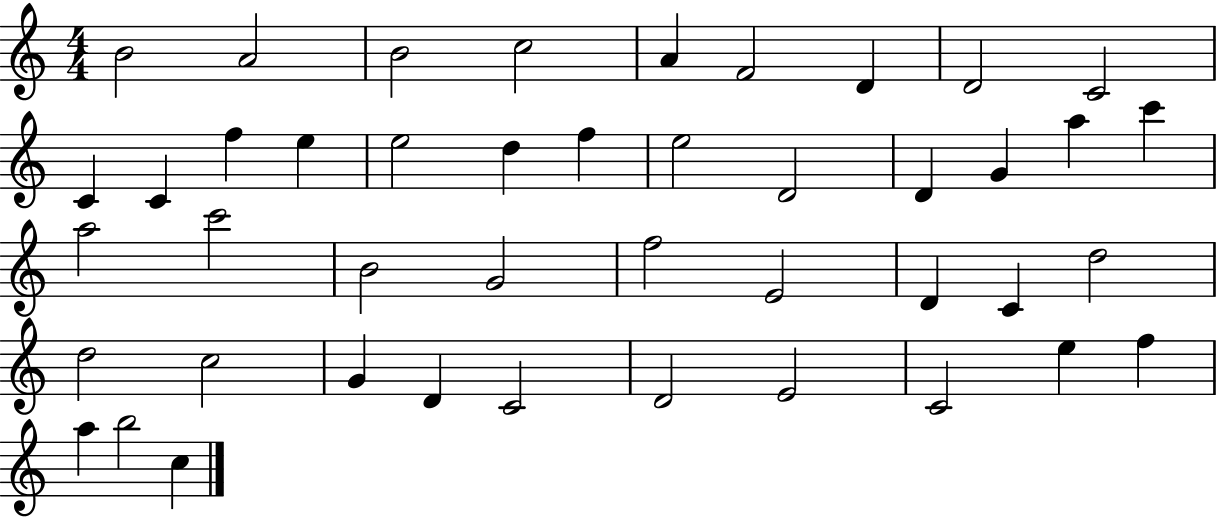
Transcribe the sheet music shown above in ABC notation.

X:1
T:
M:4/4
L:1/8
K:C
B4 A4 | B4 c4 | A2 F4 D2 | D4 C4 |
C2 C2 f2 e2 | e4 d2 f2 | e4 D4 | D2 G2 a2 c'2 |
a4 c'4 | B4 G4 | f4 E4 | D2 C2 d4 |
d4 c4 | G2 D2 C4 | D4 E4 | C4 e2 f2 |
a2 b4 c2 |]